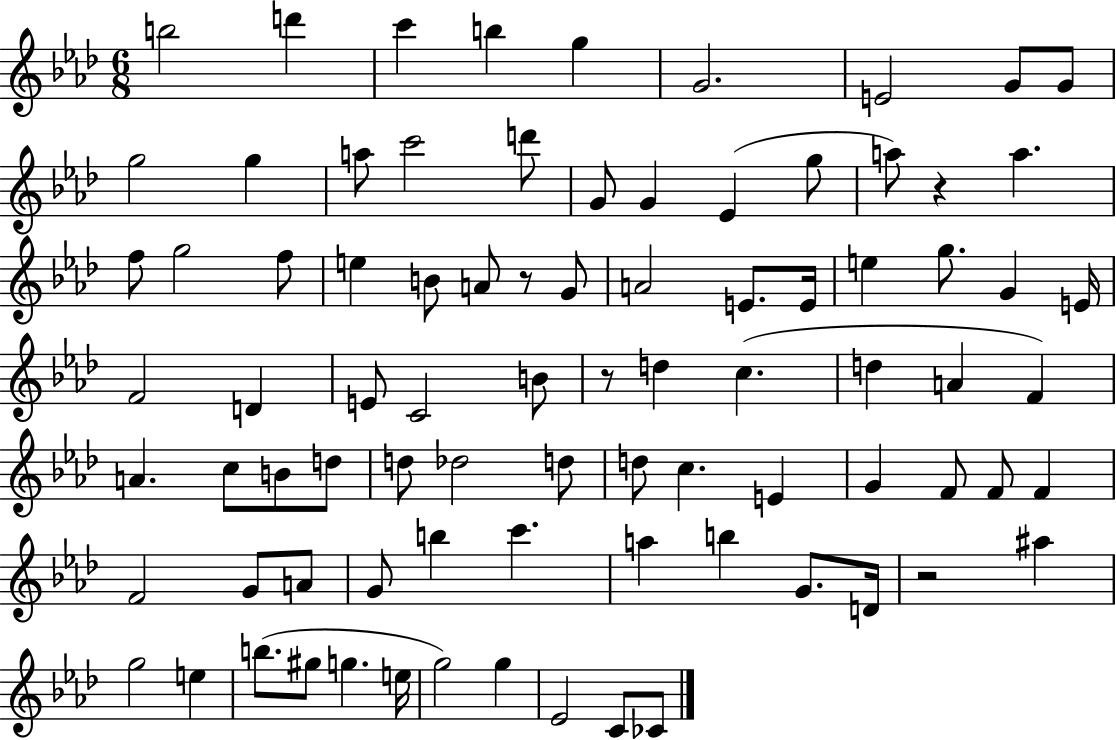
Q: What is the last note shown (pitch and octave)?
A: Cb4